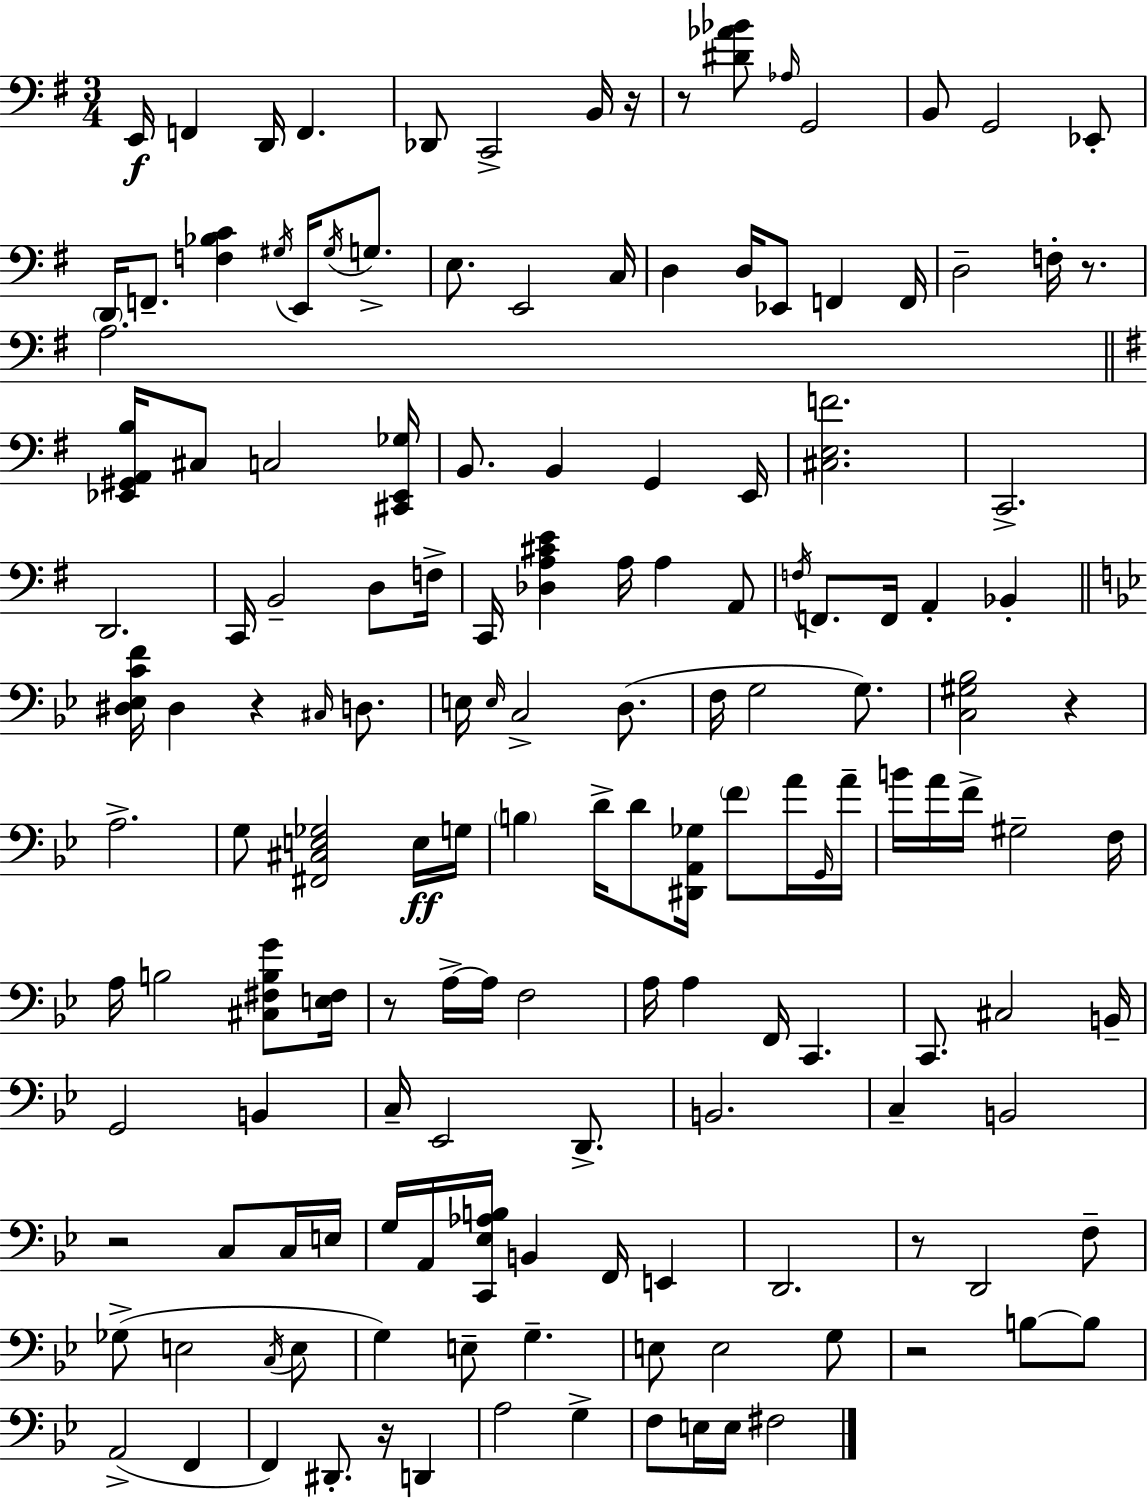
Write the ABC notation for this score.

X:1
T:
M:3/4
L:1/8
K:Em clef=bass
!f!E,,/2 =F,,2 D,,/2 =F,,3 | _D,, !accent!C,,4 B,,/2 z/2 | z [^D_A_B] {_A,/2} G,,4 | B,, G,,4 ._E,, |
D,,/2 !tenuto!=F,,3/2 [=F,_B,C]2 {/^G,/2} E,,/2 {/^G,/2} !accent!=G,3/2 | E,3/2 E,,4 C,/2 | D,2 D,/2 _E,, =F,,2 =F,,/2 | !tenuto!D,4 .=F,/2 z3/2 |
A,6 ||
K:G clef=bass
[_E,,^G,,A,,B,]/2 ^C, =C,4 [^C,,_E,,_G,]/2 | B,,3/2 B,,2 G,,2 E,,/2 | [^C,E,=F]6 | !accent!C,,6 |
D,,6 | C,,/2 !tenuto!B,,4 D, !accent!=F,/2 | C,,/2 [_D,A,^CE]2 A,/2 A,2 A,, | {/=F,/2} =F,,3/2 =F,,/2 .A,,2 ._B,,2 ||
K:Bb clef=bass
[^D,E,CF]/2 ^D,2 z2 {^C,/2} =D,3/2 | =E,/2 {=E,/2} !accent!C,4 (D,3/2 | F,/2 G,4 G,3/2) | [C,^G,B,]4 z2 |
!accent!A,6 | G, [^F,,^C,=E,_G,]4 !ff!=E,/2 =G,/2 | =B,2 !accent!D/2 D [^D,,A,,_G,]/2 F A/2 {=G,,/2} !tenuto!A/2 | =B/2 A/2 !accent!F/2 !tenuto!^G,4 F,/2 |
A,/2 =B,4 [^C,^F,=B,G] [=E,^F,]/2 | z !accent!A,/2- A,/2 F,4 | A,/2 A,2 F,,/2 C,,3 | C,,3/2 ^C,4 !tenuto!=B,,/2 |
G,,4 =B,,2 | !tenuto!C,/2 E,,4 !accent!D,,3/2 | =B,,6 | !tenuto!C,2 =B,,4 |
z4 C, C,/2 =E,/2 | G,/2 A,,/2 [C,,E,_A,=B,]/2 =B,,2 F,,/2 =E,,2 | D,,6 | z D,,4 !tenuto!F, |
(!accent!_G, =E,4 {/C,/2} =E, | G,2) !tenuto!=E, !tenuto!G,3 | =E, =E,4 G, | z4 =B,- =B, |
(!accent!A,,4 F,,2 | F,,2) .^D,,3/2 z/2 =D,,2 | A,4 !accent!G,2 | F, =E,/2 =E,/2 ^F,4 |]